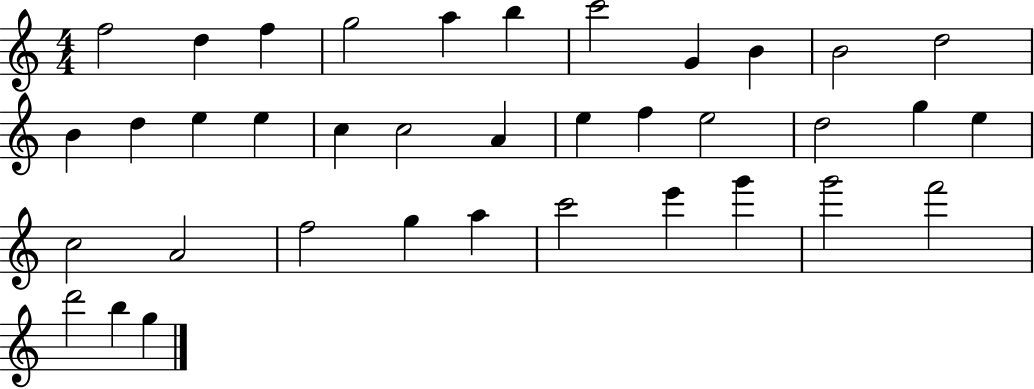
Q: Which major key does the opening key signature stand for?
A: C major